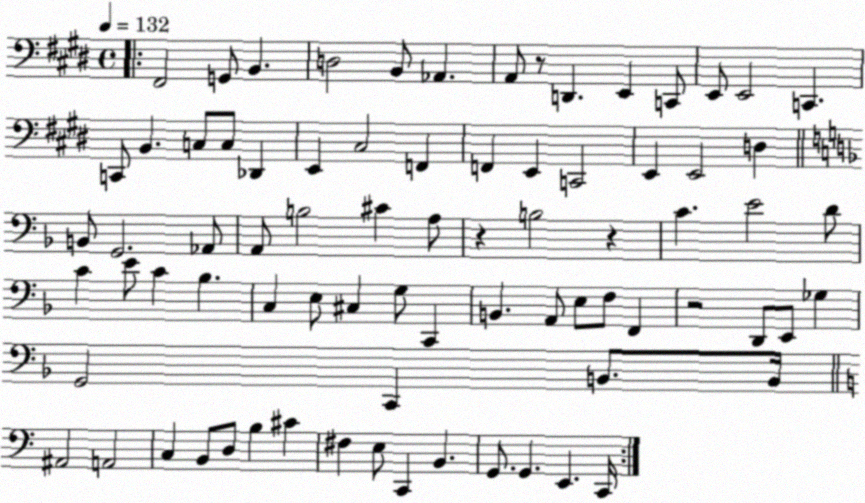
X:1
T:
M:C
L:1/8
Q:1/4=132
K:E clef=bass
|: F,,4 =G,, B,,3 | =D,4 B,, _A,,3 | A,, z =D,,3 E,,2 =C,, | E,, E,,4 =C,,3 |
=C,, B,,3 =C, =C, _D,,2 | E,,2 C,4 =F,,2 | =F,,2 E,,2 =C,,4 | E,,2 E,,4 =D,2 ||
K:Dm clef=bass
=B,, G,,6 _A,, | A,, =B,4 ^C2 A, | z2 =B,4 z2 | C3 E4 D |
C2 E C2 B,3 | C,2 E, ^C,2 G, =C,,2 | =B,,3 A,, E, F, F,,2 | z4 D,, E,, _G,2 |
G,,4 C,,2 =B,,3/2 =B,,/2 ||
K:C clef=bass
^A,,4 =A,,4 | C,2 B,, D, B,2 ^C2 | ^F,2 E, C,,2 B,,3 | G,,3/2 G,,3 E,,3 C,,/2 :|